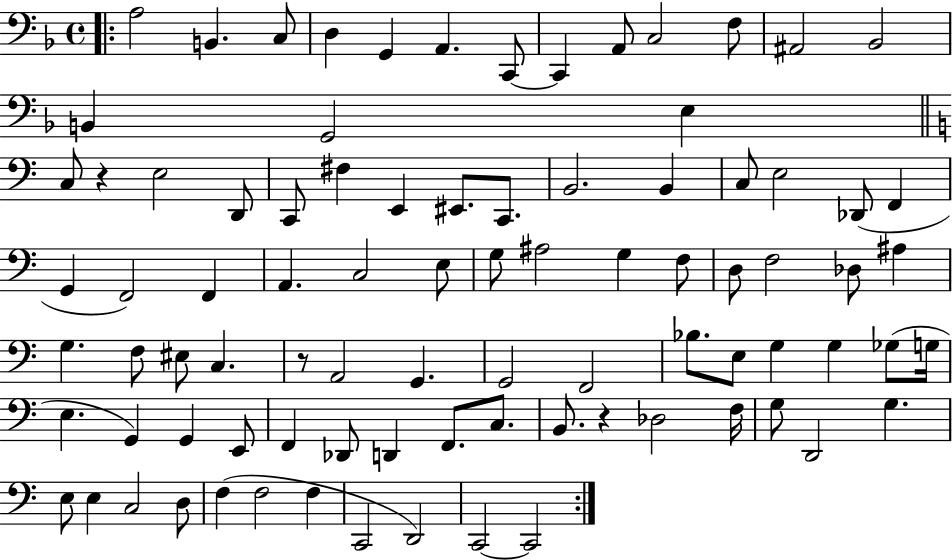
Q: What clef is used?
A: bass